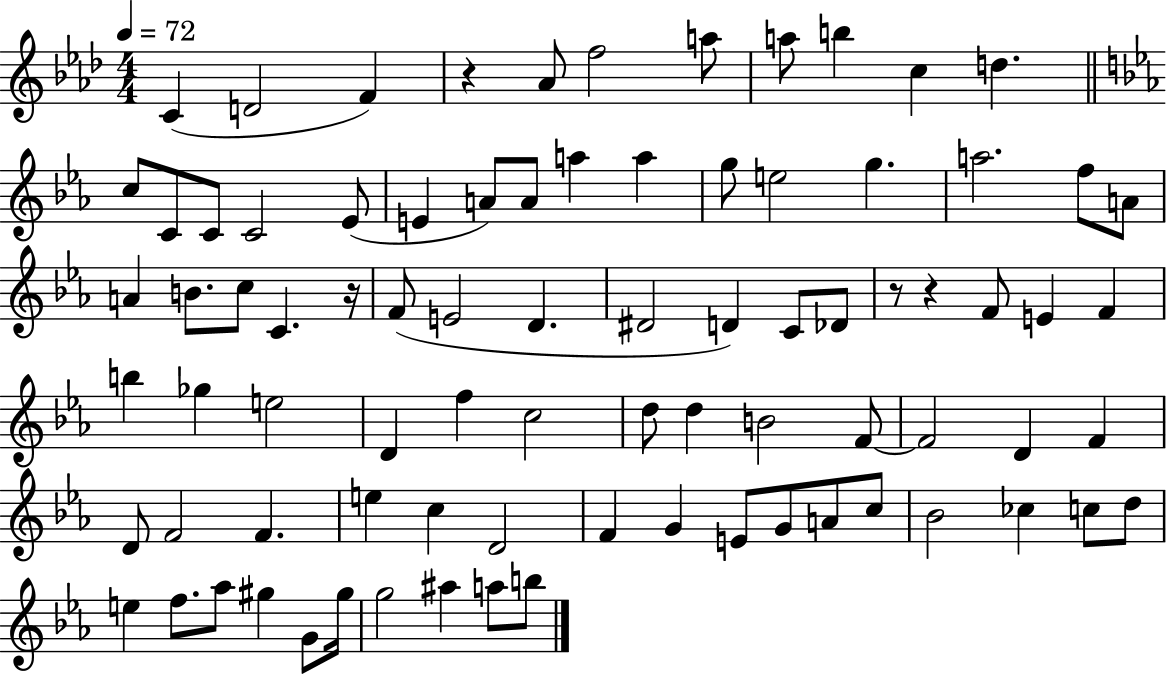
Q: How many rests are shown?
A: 4